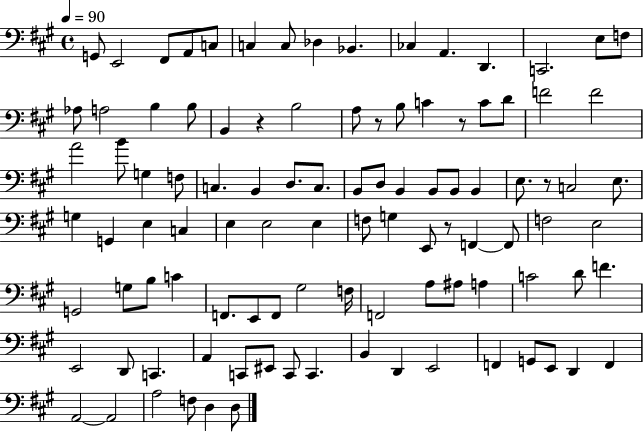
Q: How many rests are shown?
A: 5